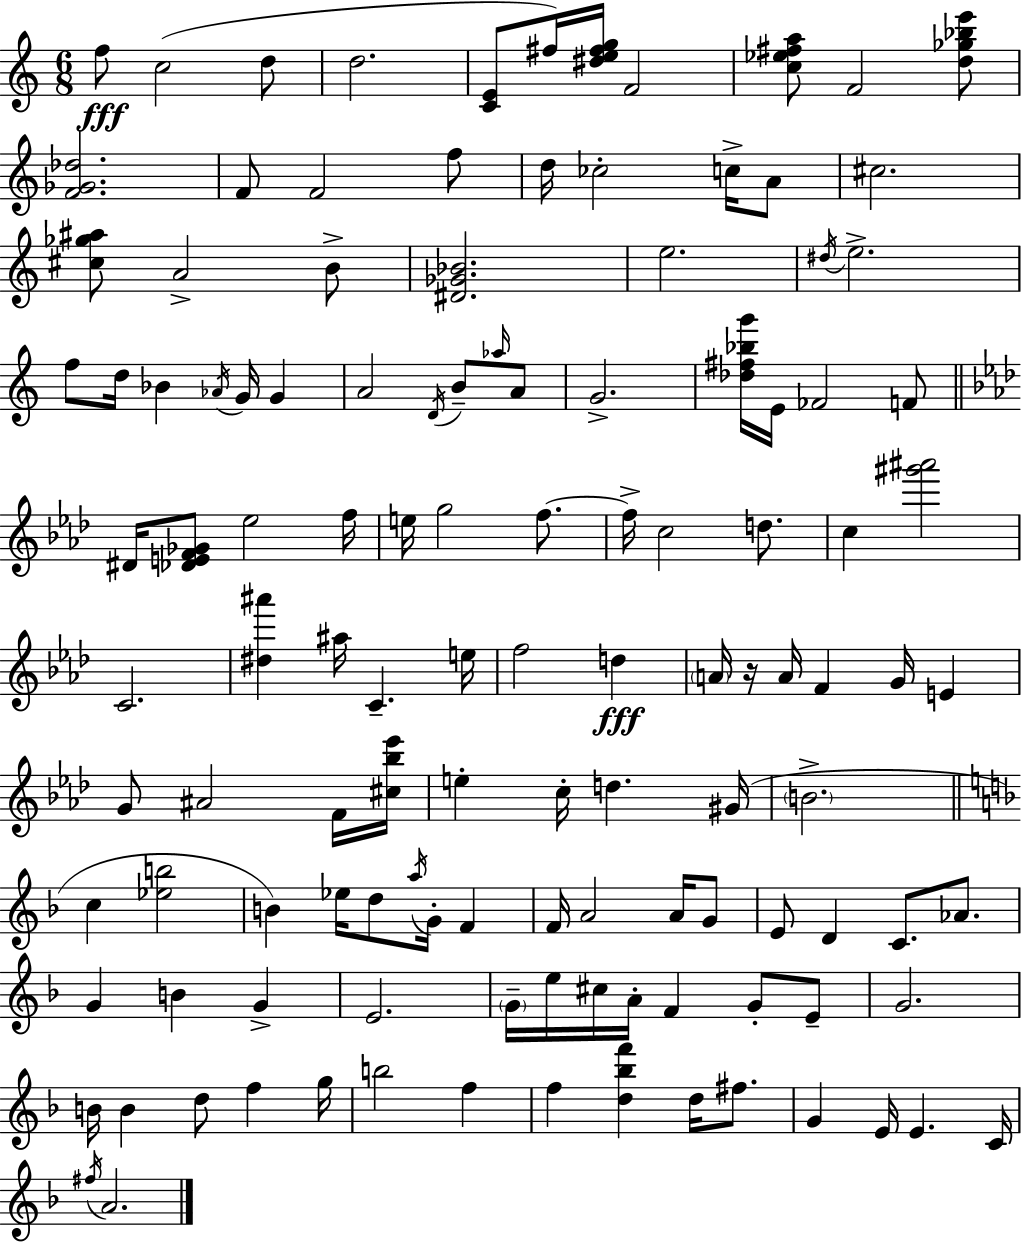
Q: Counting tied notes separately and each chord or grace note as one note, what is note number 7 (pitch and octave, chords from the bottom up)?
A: [D#5,E5,F#5,G5]